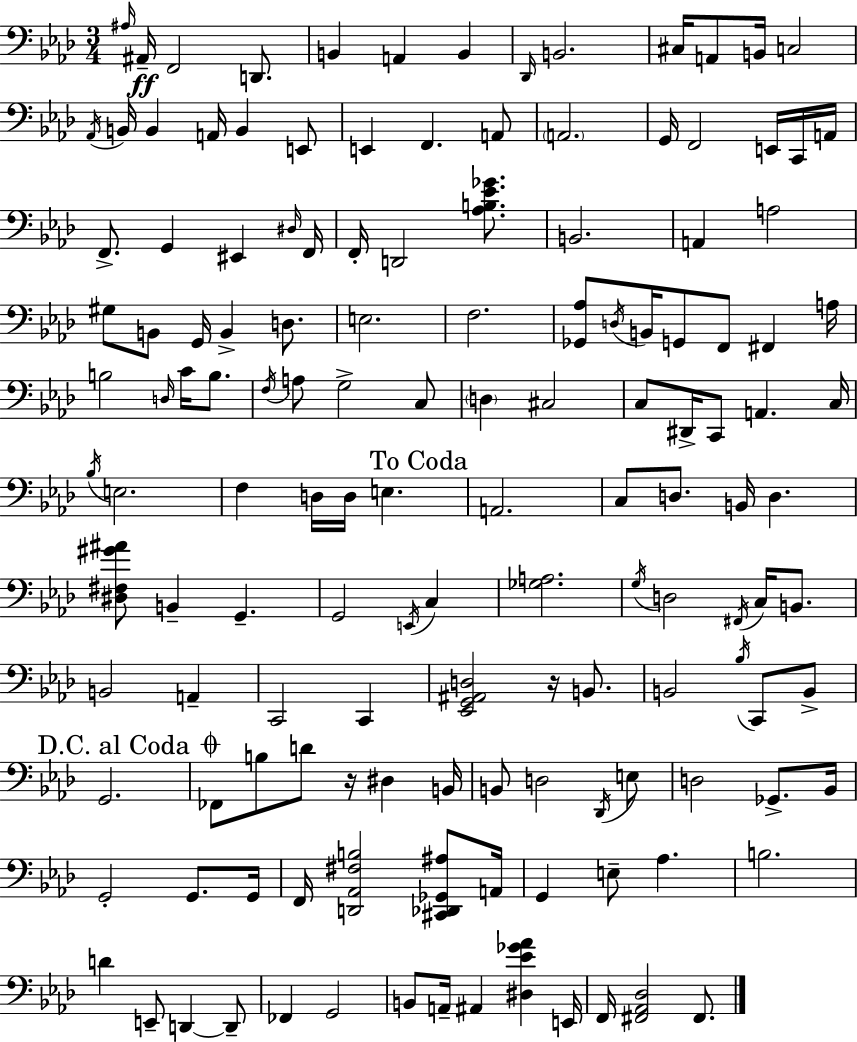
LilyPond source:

{
  \clef bass
  \numericTimeSignature
  \time 3/4
  \key aes \major
  \grace { ais16 }\ff ais,16-- f,2 d,8. | b,4 a,4 b,4 | \grace { des,16 } b,2. | cis16 a,8 b,16 c2 | \break \acciaccatura { aes,16 } b,16 b,4 a,16 b,4 e,8 | e,4 f,4. a,8 | \parenthesize a,2. | g,16 f,2 e,16 c,16 a,16 | \break f,8.-> g,4 eis,4 \grace { dis16 } f,16 | f,16-. d,2 <aes b ees' ges'>8. | b,2. | a,4 a2 | \break gis8 b,8 g,16 b,4-> d8. | e2. | f2. | <ges, aes>8 \acciaccatura { d16 } b,16 g,8 f,8 fis,4 a16 | \break b2 \grace { d16 } c'16 b8. | \acciaccatura { f16 } a8 g2-> c8 | \parenthesize d4 cis2 | c8 dis,16-> c,8 a,4. c16 | \break \acciaccatura { bes16 } e2. | f4 d16 d16 e4. | \once \override Score.RehearsalMark.break-visibility = #begin-of-line-invisible \once \override Score.RehearsalMark.self-alignment-X = #RIGHT \mark "To Coda" a,2. | c8 d8. b,16 d4. | \break <dis fis gis' ais'>8 b,4-- g,4.-- | g,2 \acciaccatura { e,16 } c4 | <ges a>2. | \acciaccatura { g16 } d2 \acciaccatura { fis,16 } c16 b,8. | \break b,2 a,4-- | c,2 c,4 | <ees, g, ais, d>2 r16 b,8. | b,2 \acciaccatura { bes16 } c,8 b,8-> | \break g,2. | \once \override Score.RehearsalMark.break-visibility = #begin-of-line-invisible \once \override Score.RehearsalMark.self-alignment-X = #RIGHT \mark "D.C. al Coda" <>^\markup { \musicglyph "scripts.coda" } fes,8 b8 d'8 r16 dis4 b,16 | b,8 d2 \acciaccatura { des,16 } e8 | d2 ges,8.-> bes,16 | \break g,2-. g,8. g,16 | f,16 <d, aes, fis b>2 <cis, des, ges, ais>8 a,16 | g,4 e8-- aes4. | b2. | \break d'4 e,8-- d,4~ d,8-- | fes,4 g,2 | b,8 a,16-- ais,4 <dis ees' ges' aes'>4 e,16 | f,16 <fis, aes, des>2 fis,8. | \break \bar "|."
}